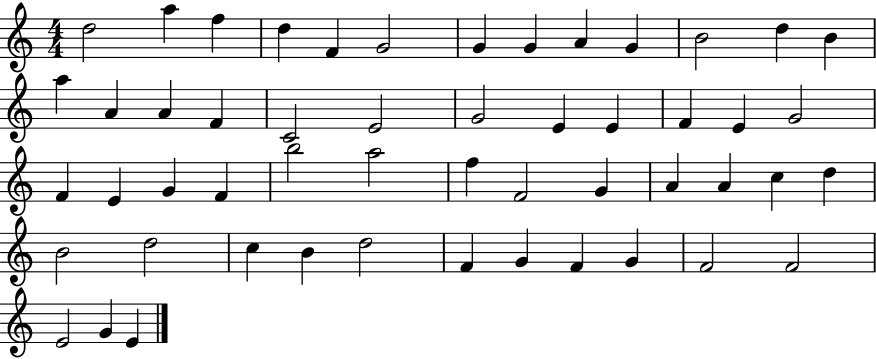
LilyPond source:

{
  \clef treble
  \numericTimeSignature
  \time 4/4
  \key c \major
  d''2 a''4 f''4 | d''4 f'4 g'2 | g'4 g'4 a'4 g'4 | b'2 d''4 b'4 | \break a''4 a'4 a'4 f'4 | c'2 e'2 | g'2 e'4 e'4 | f'4 e'4 g'2 | \break f'4 e'4 g'4 f'4 | b''2 a''2 | f''4 f'2 g'4 | a'4 a'4 c''4 d''4 | \break b'2 d''2 | c''4 b'4 d''2 | f'4 g'4 f'4 g'4 | f'2 f'2 | \break e'2 g'4 e'4 | \bar "|."
}